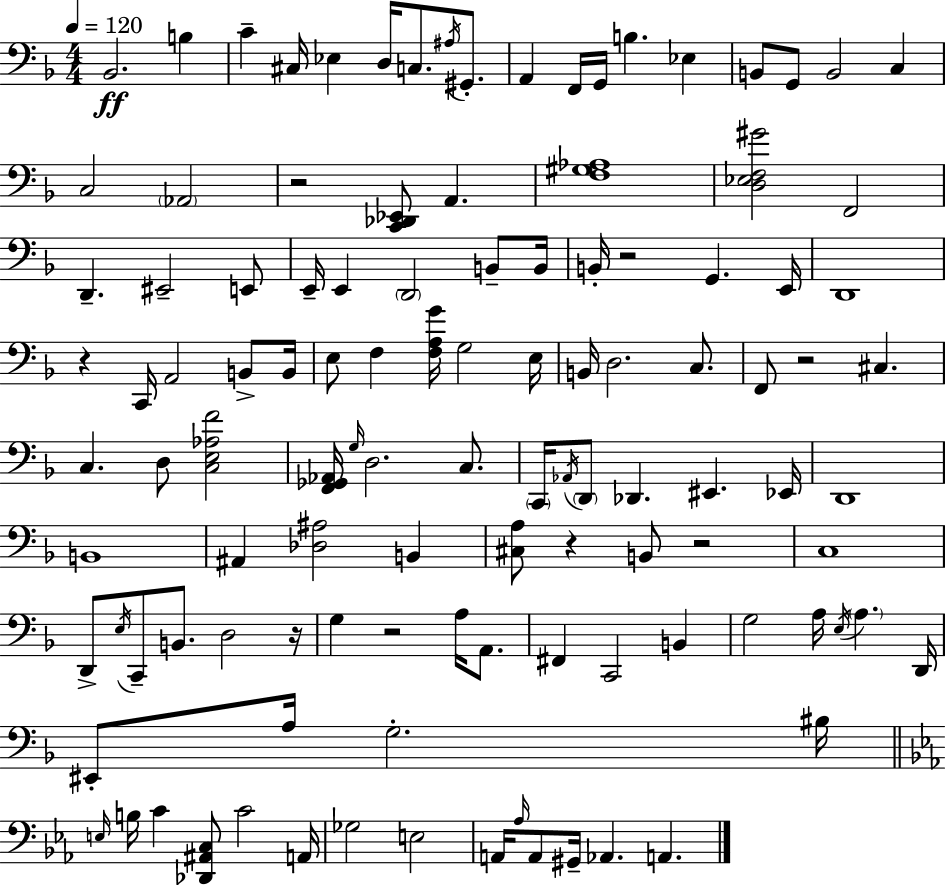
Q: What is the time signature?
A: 4/4